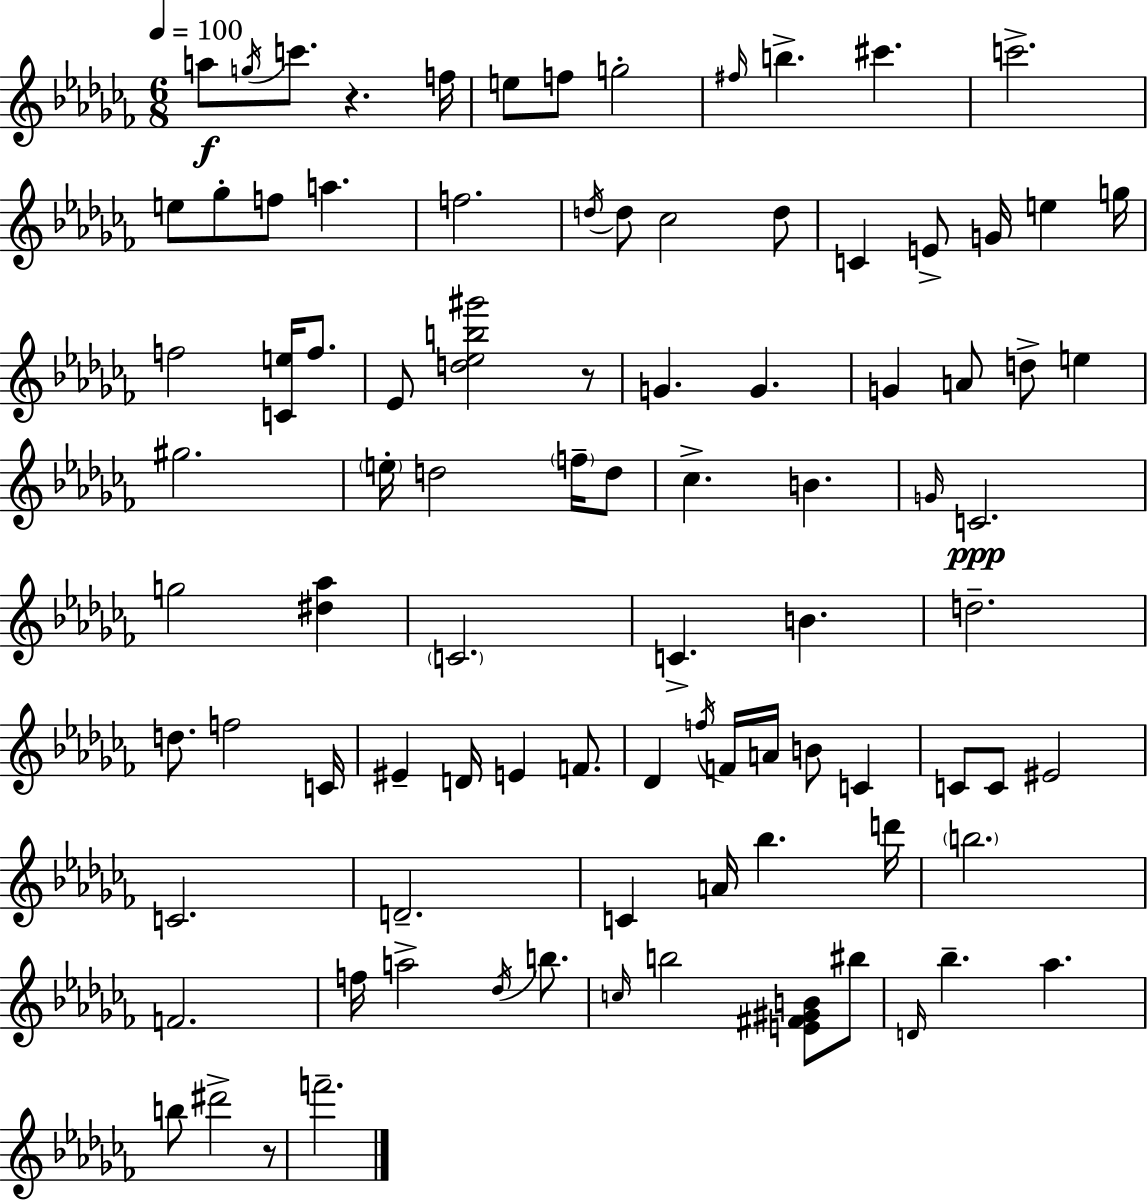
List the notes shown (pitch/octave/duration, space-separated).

A5/e {G5/s} C6/e. R/q. F5/s E5/e F5/e G5/h {F#5/s} B5/q. C#6/q. C6/h. E5/e Gb5/e F5/e A5/q. F5/h. {D5/s} D5/e Cb5/h D5/e C4/q E4/e G4/s E5/q G5/s F5/h [C4,E5]/s F5/e. Eb4/e [D5,Eb5,B5,G#6]/h R/e G4/q. G4/q. G4/q A4/e D5/e E5/q G#5/h. E5/s D5/h F5/s D5/e Cb5/q. B4/q. {G4/s} C4/h. G5/h [D#5,Ab5]/q C4/h. C4/q. B4/q. D5/h. D5/e. F5/h C4/s E#4/q D4/s E4/q F4/e. Db4/q {F5/s} F4/s A4/s B4/e C4/q C4/e C4/e E#4/h C4/h. D4/h. C4/q A4/s Bb5/q. D6/s B5/h. F4/h. F5/s A5/h {Db5/s} B5/e. {C5/s} B5/h [E4,F#4,G#4,B4]/e B#5/e {D4/s} Bb5/q. Ab5/q. B5/e D#6/h R/e F6/h.